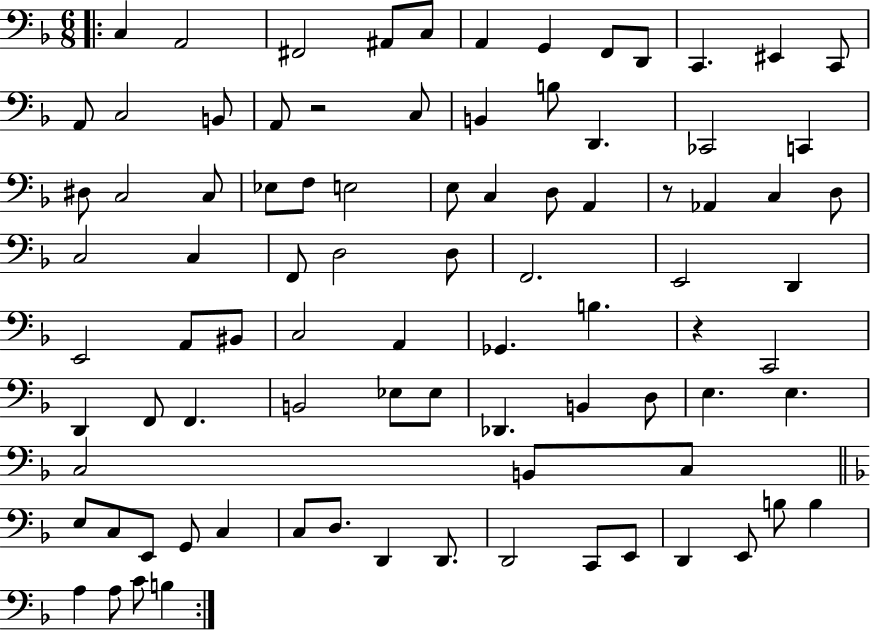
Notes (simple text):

C3/q A2/h F#2/h A#2/e C3/e A2/q G2/q F2/e D2/e C2/q. E#2/q C2/e A2/e C3/h B2/e A2/e R/h C3/e B2/q B3/e D2/q. Cb2/h C2/q D#3/e C3/h C3/e Eb3/e F3/e E3/h E3/e C3/q D3/e A2/q R/e Ab2/q C3/q D3/e C3/h C3/q F2/e D3/h D3/e F2/h. E2/h D2/q E2/h A2/e B#2/e C3/h A2/q Gb2/q. B3/q. R/q C2/h D2/q F2/e F2/q. B2/h Eb3/e Eb3/e Db2/q. B2/q D3/e E3/q. E3/q. C3/h B2/e C3/e E3/e C3/e E2/e G2/e C3/q C3/e D3/e. D2/q D2/e. D2/h C2/e E2/e D2/q E2/e B3/e B3/q A3/q A3/e C4/e B3/q